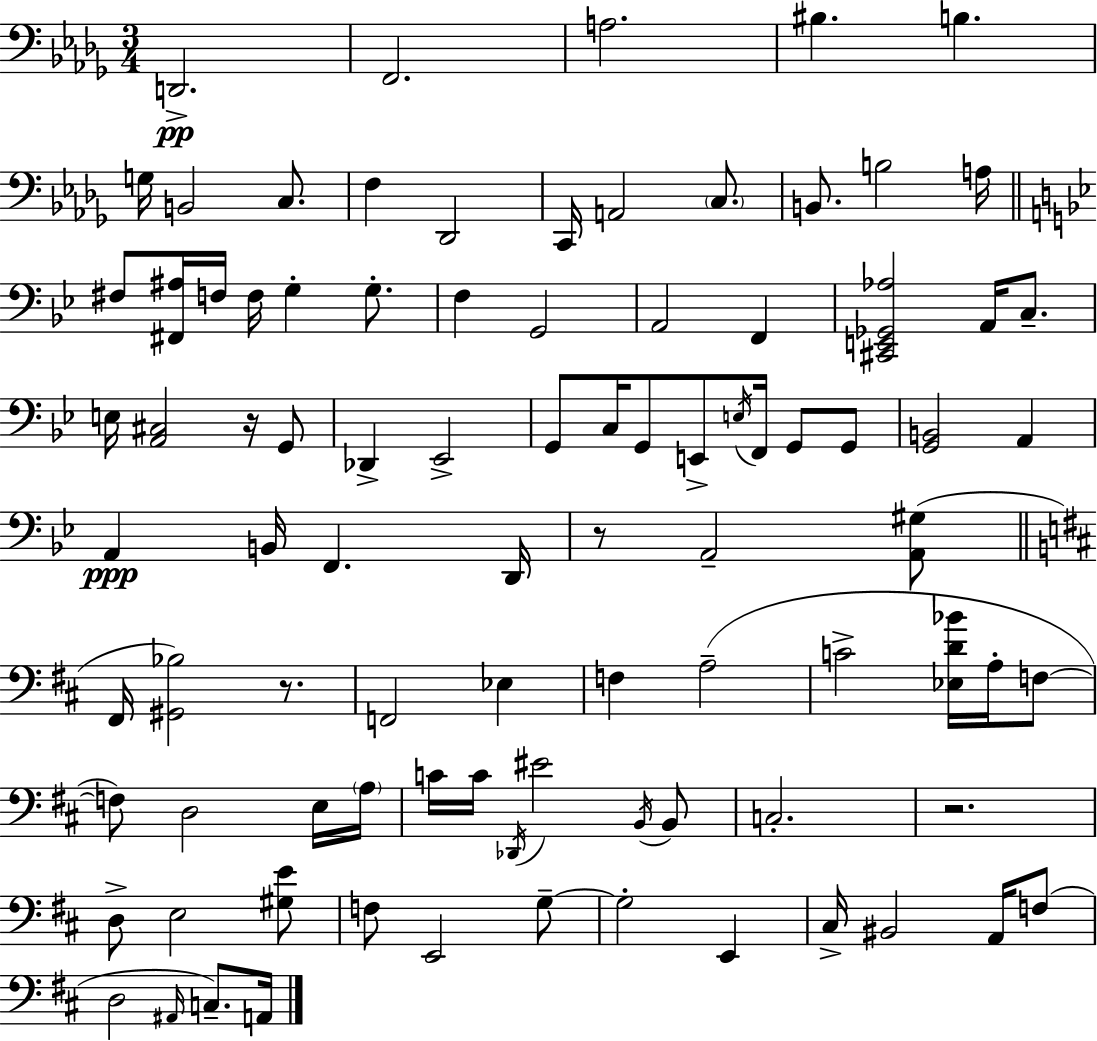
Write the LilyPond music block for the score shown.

{
  \clef bass
  \numericTimeSignature
  \time 3/4
  \key bes \minor
  d,2.->\pp | f,2. | a2. | bis4. b4. | \break g16 b,2 c8. | f4 des,2 | c,16 a,2 \parenthesize c8. | b,8. b2 a16 | \break \bar "||" \break \key bes \major fis8 <fis, ais>16 f16 f16 g4-. g8.-. | f4 g,2 | a,2 f,4 | <cis, e, ges, aes>2 a,16 c8.-- | \break e16 <a, cis>2 r16 g,8 | des,4-> ees,2-> | g,8 c16 g,8 e,8-> \acciaccatura { e16 } f,16 g,8 g,8 | <g, b,>2 a,4 | \break a,4\ppp b,16 f,4. d,16 | r8 a,2-- <a, gis>8( | \bar "||" \break \key b \minor fis,16 <gis, bes>2) r8. | f,2 ees4 | f4 a2--( | c'2-> <ees d' bes'>16 a16-. f8~ | \break f8) d2 e16 \parenthesize a16 | c'16 c'16 \acciaccatura { des,16 } eis'2 \acciaccatura { b,16 } b,8 | c2.-. | r2. | \break d8-> e2 <gis e'>8 | f8 e,2 g8--~ | g2-. e,4 | cis16-> bis,2 a,16 f8( | \break d2 \grace { ais,16 } c8.--) a,16 | \bar "|."
}